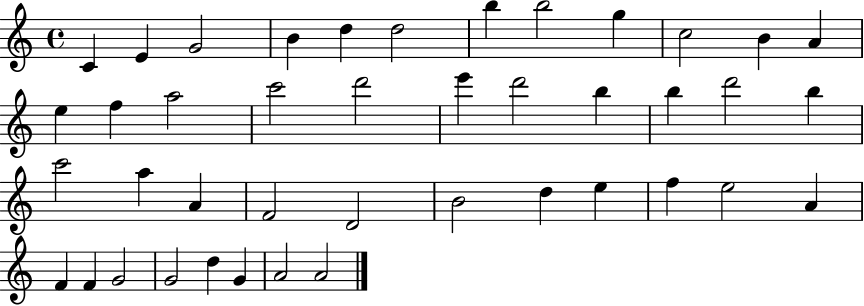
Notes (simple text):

C4/q E4/q G4/h B4/q D5/q D5/h B5/q B5/h G5/q C5/h B4/q A4/q E5/q F5/q A5/h C6/h D6/h E6/q D6/h B5/q B5/q D6/h B5/q C6/h A5/q A4/q F4/h D4/h B4/h D5/q E5/q F5/q E5/h A4/q F4/q F4/q G4/h G4/h D5/q G4/q A4/h A4/h